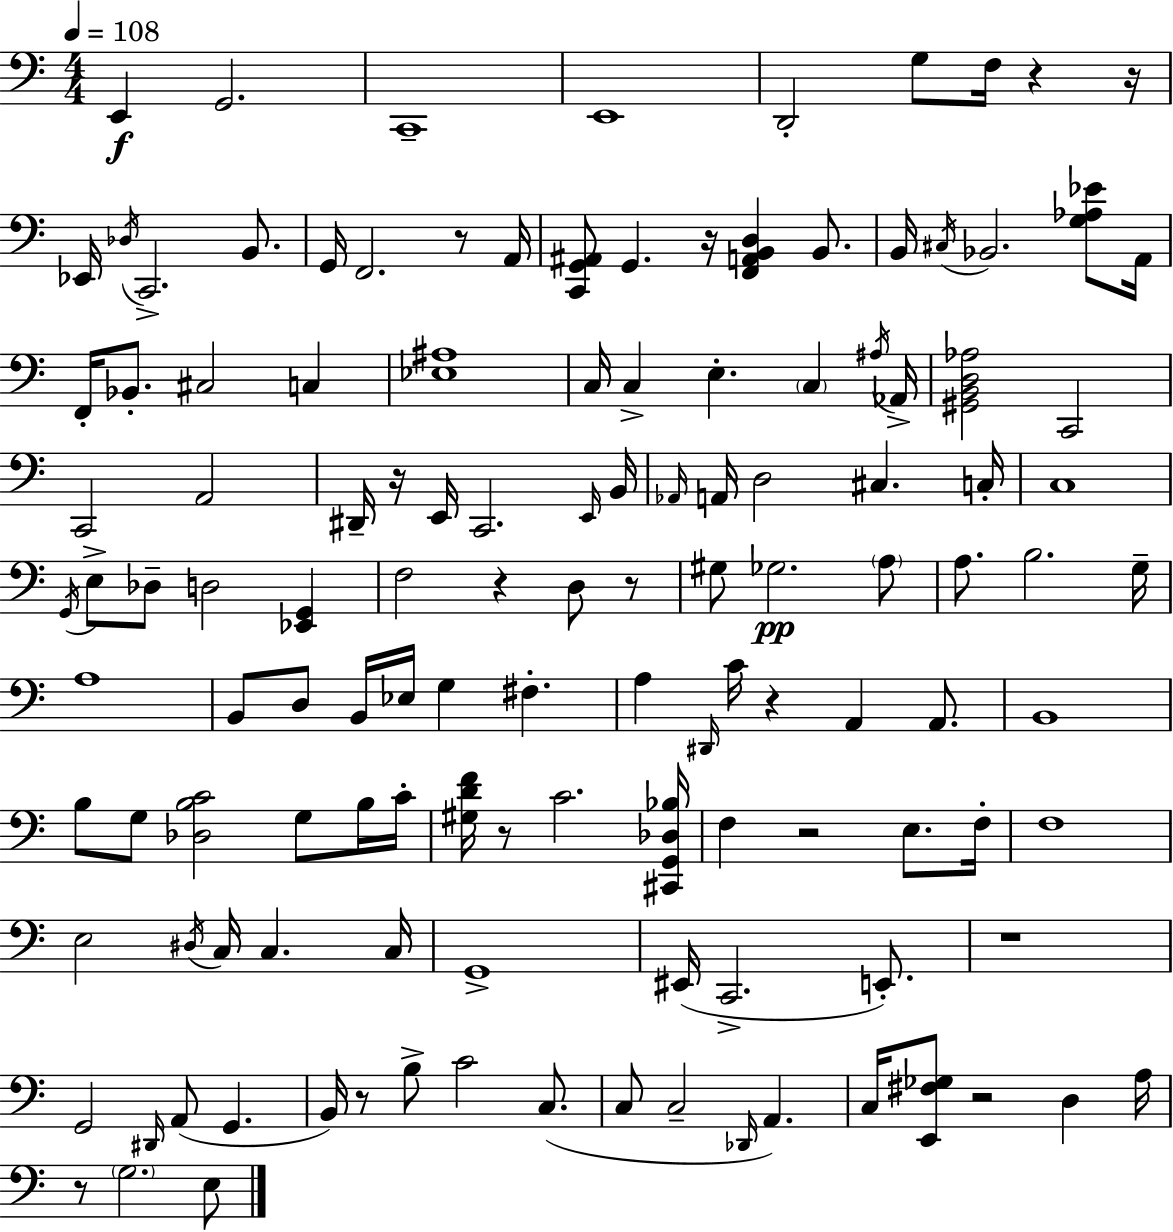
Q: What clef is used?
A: bass